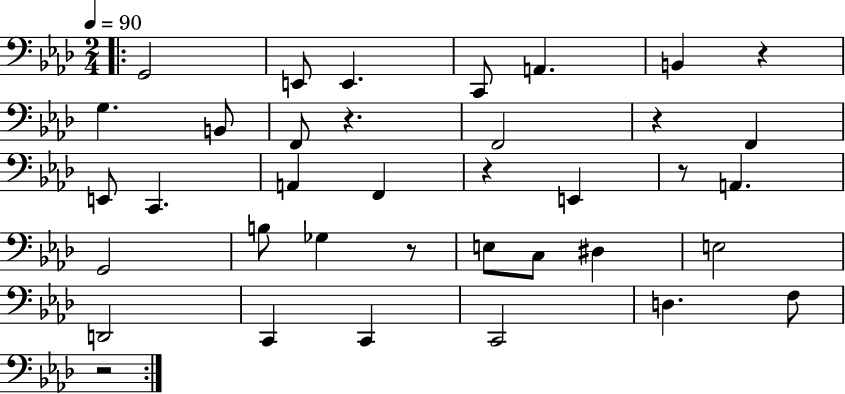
G2/h E2/e E2/q. C2/e A2/q. B2/q R/q G3/q. B2/e F2/e R/q. F2/h R/q F2/q E2/e C2/q. A2/q F2/q R/q E2/q R/e A2/q. G2/h B3/e Gb3/q R/e E3/e C3/e D#3/q E3/h D2/h C2/q C2/q C2/h D3/q. F3/e R/h